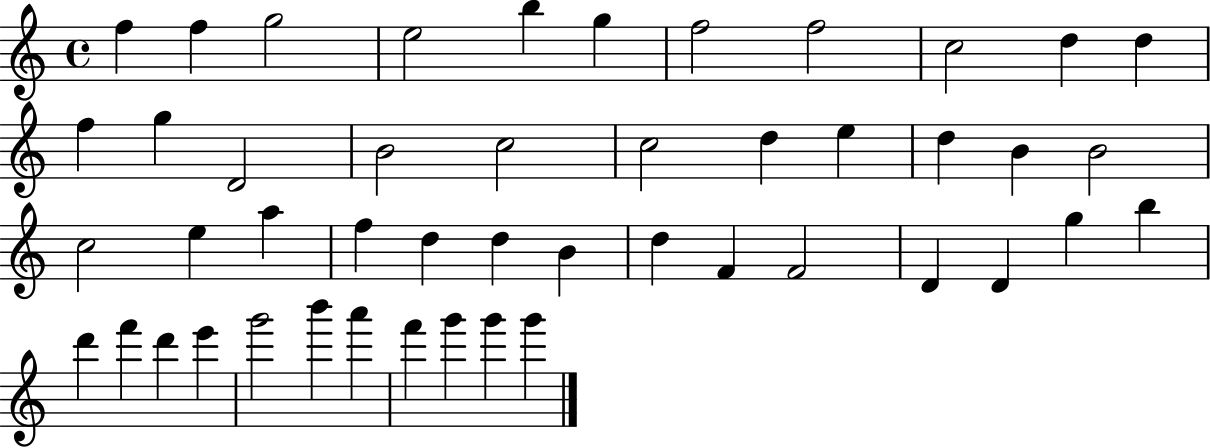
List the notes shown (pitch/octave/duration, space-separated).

F5/q F5/q G5/h E5/h B5/q G5/q F5/h F5/h C5/h D5/q D5/q F5/q G5/q D4/h B4/h C5/h C5/h D5/q E5/q D5/q B4/q B4/h C5/h E5/q A5/q F5/q D5/q D5/q B4/q D5/q F4/q F4/h D4/q D4/q G5/q B5/q D6/q F6/q D6/q E6/q G6/h B6/q A6/q F6/q G6/q G6/q G6/q